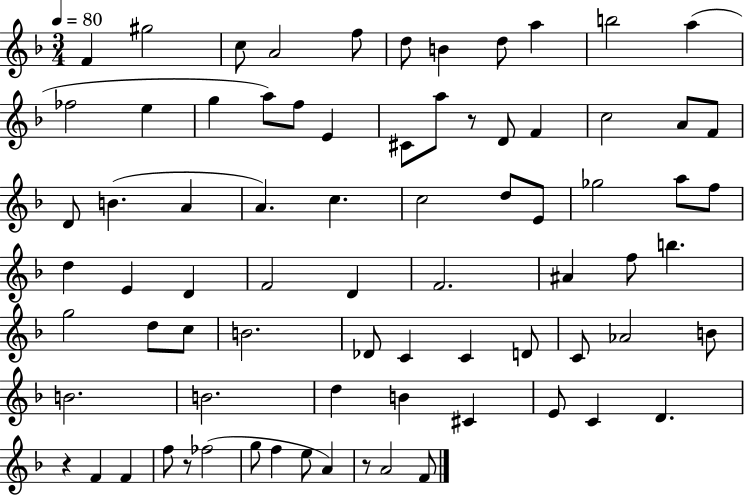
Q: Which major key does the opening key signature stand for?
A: F major